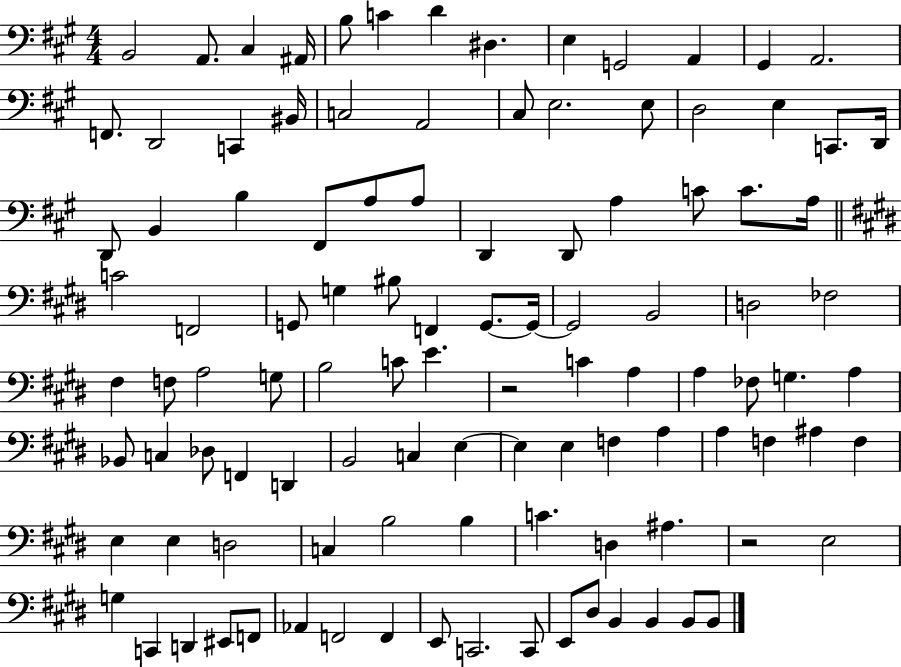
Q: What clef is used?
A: bass